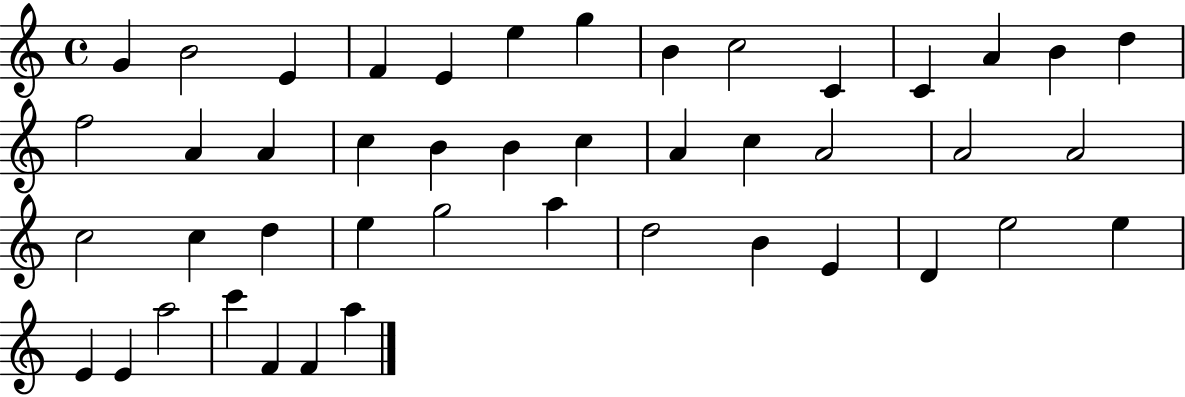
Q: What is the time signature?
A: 4/4